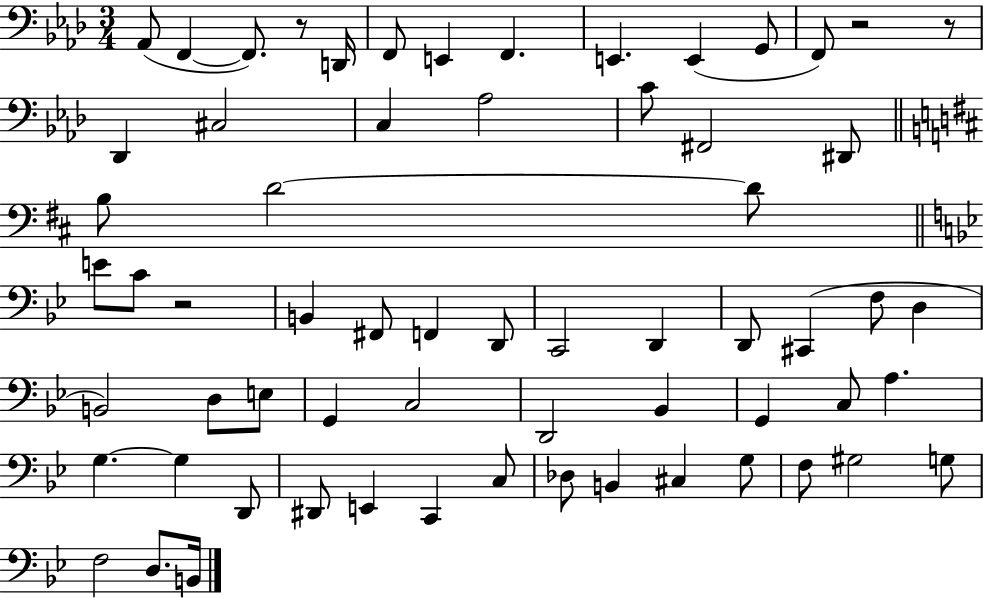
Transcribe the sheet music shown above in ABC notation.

X:1
T:
M:3/4
L:1/8
K:Ab clef=bass
(A,, F,,2- F,,3/2) z =D,,/2 | F,, =E,,2 F,,3 | =E,,3 (=E,,2 G,, | F,,) z4 z |
D,,2 ^C,4 | C,2 A,4 | C ^F,,4 ^D,, ||
K:Bm clef=bass
B, D4- D ||
K:Gm clef=bass
=E C z4 | =B,,2 ^F,, =F,,2 D,, | C,,4 D,,2 | D,, (^C,,2 F, D,2 |
=B,,4) D, =E, | G,,2 C,4 | D,,4 B,,2 | G,,2 C, A,3 |
G,3- G,2 D,, | ^D,, =E,,2 C,,2 C, | _D, =B,,2 ^C,2 G, | F, ^G,4 =G, |
F,4 D,3/2 =B,,/2 |]